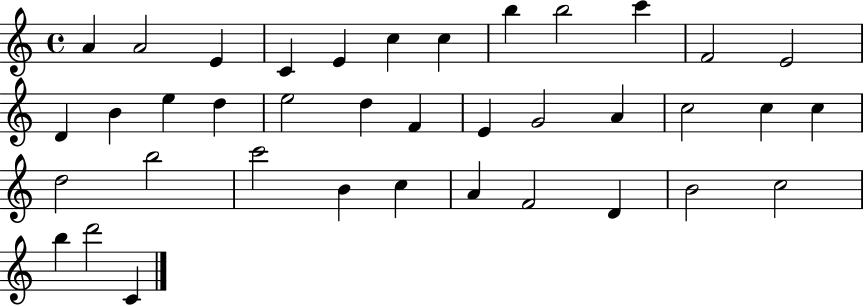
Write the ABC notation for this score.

X:1
T:
M:C
L:1/8
K:C
A2 A4 E2 | C2 E2 c2 c2 | b2 b4 c'2 | F4 E4 |
D2 B2 e2 d2 | e4 d2 F2 | E2 G4 A2 | c4 c2 c2 |
d4 b4 | c'4 B2 c2 | A2 F4 D2 | B4 c4 |
b2 d'4 C2 |]